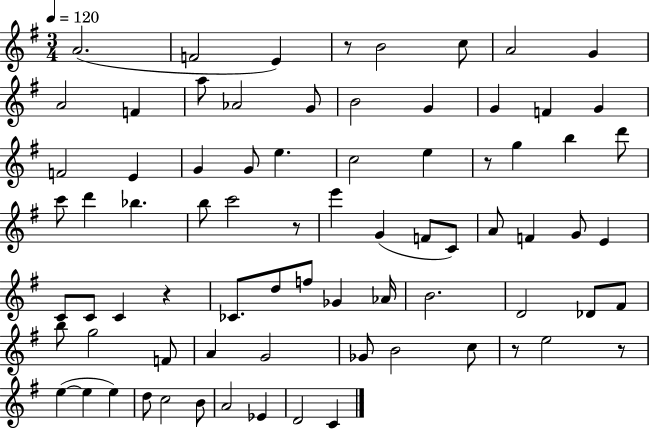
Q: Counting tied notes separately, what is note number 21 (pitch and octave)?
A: G4